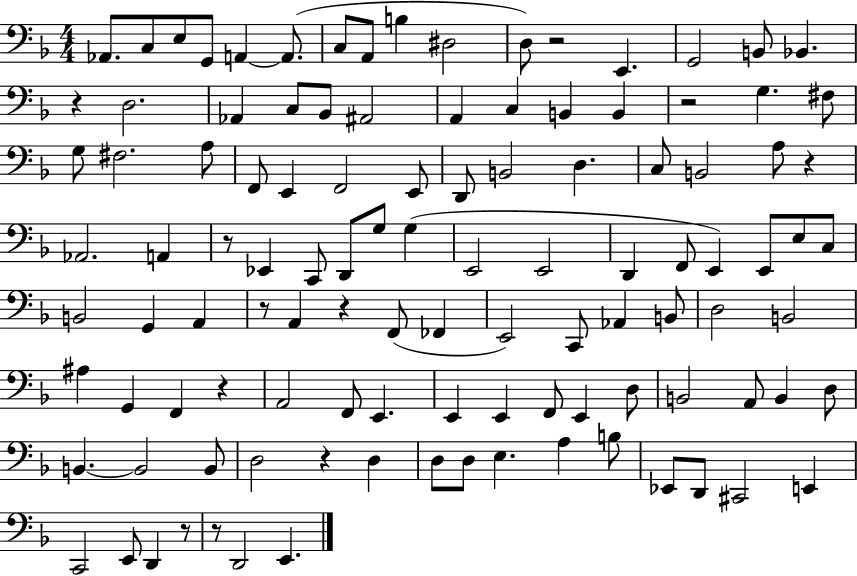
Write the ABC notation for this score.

X:1
T:
M:4/4
L:1/8
K:F clef=bass
_A,,3/2 C, E, G,, =A,,2- (=A,,3/2 | C, A,, =B,2 ^D,4 | D,) z4 E,,3 | G,,4 =B,, _B,,3 |
z2 D,6 | _A,,2 C, B,, ^A,,4 | A,,2 C,2 =B,,2 =B,,2 | z4 G,3 ^F, |
G, ^F,6 A, | F,, E,,2 F,,4 E,, | D,, =B,,4 D,3 | C, =B,,4 A, z2 |
_A,,6 =A,,2 | z _E,,2 C,, D,, G, (G,2 | E,,4 E,,4 | D,,2 F,, E,,2) E,, E, C, |
=B,,4 G,,2 A,,2 | z A,,2 z2 (F,, _F,,2 | E,,4) C,, _A,,2 =B,, | D,4 =B,,4 |
^A,2 G,,2 F,,2 z2 | A,,4 F,, E,,3 | E,,2 E,,2 F,, E,,2 D, | =B,,4 A,, =B,,2 D, |
=B,,3- =B,,4 =B,, | D,4 z2 D,2 | D, D, E,3 A,2 =B, | _E,, D,, ^C,,4 =E,,2 |
C,,4 E,, D,,2 z | z D,,4 E,,3 |]